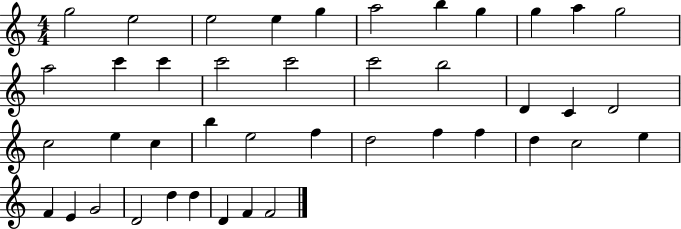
X:1
T:
M:4/4
L:1/8
K:C
g4 e4 | e4 e2 g2 | a4 b2 g2 | g2 a2 g4 |
a4 c'2 c'2 | c'4 c'4 | c'4 b4 | D2 C2 D4 |
c4 e2 c2 | b2 e4 f2 | d4 f2 f2 | d2 c4 e2 |
F2 E2 G4 | D4 d2 d2 | D2 F2 F4 |]